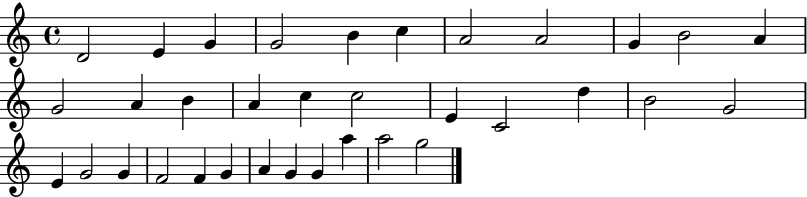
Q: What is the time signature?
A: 4/4